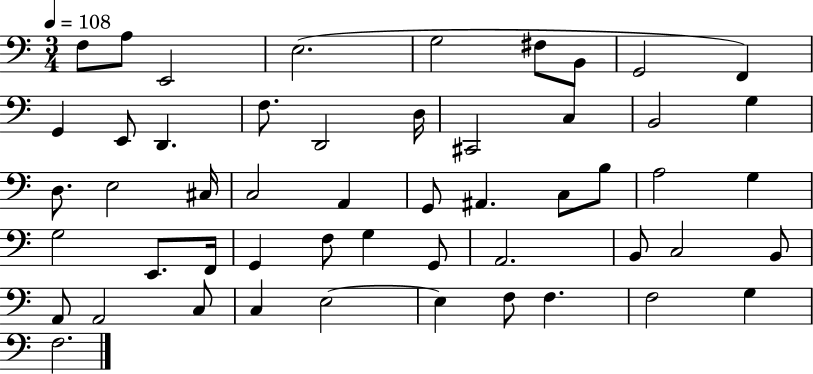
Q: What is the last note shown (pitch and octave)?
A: F3